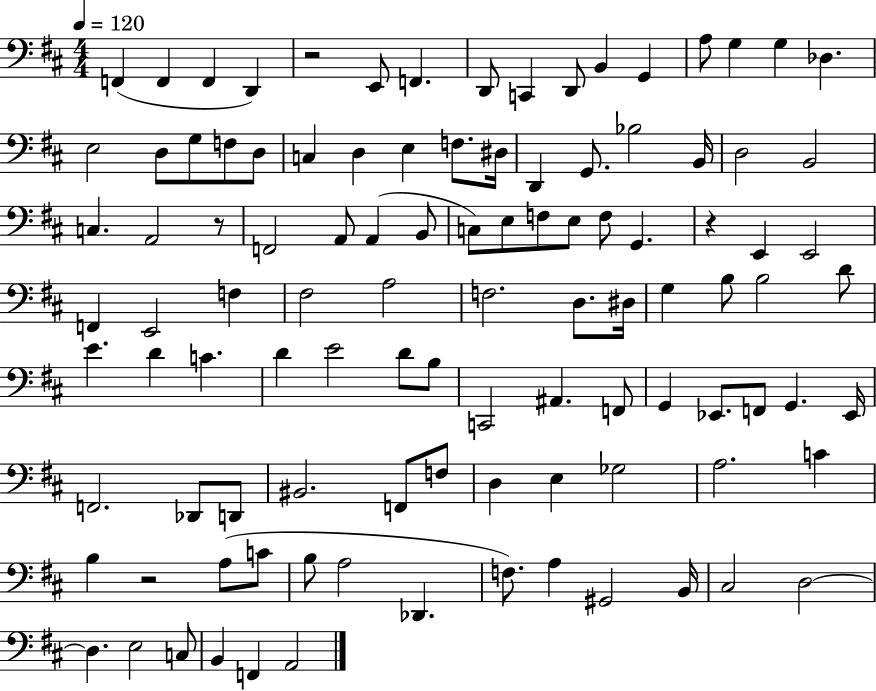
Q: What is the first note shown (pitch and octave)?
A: F2